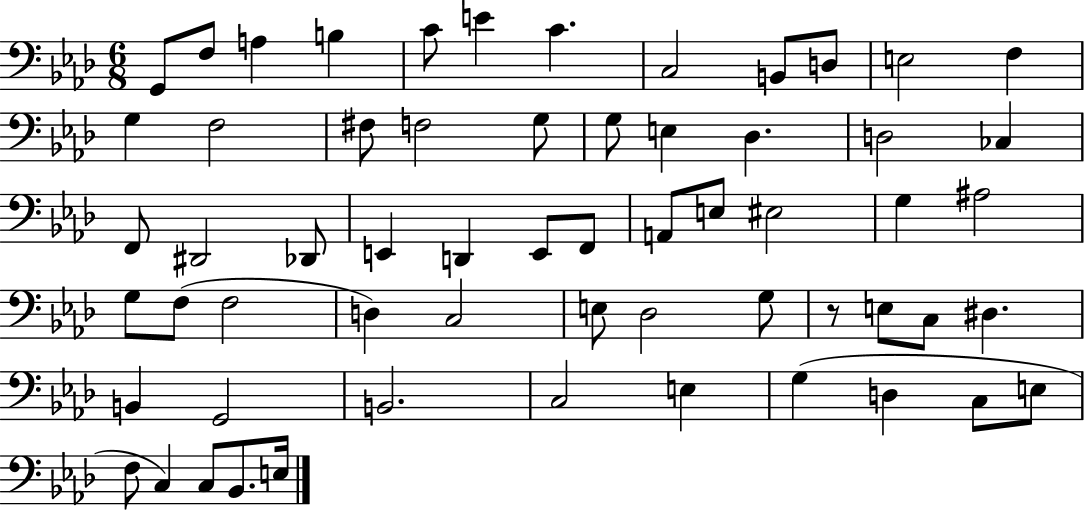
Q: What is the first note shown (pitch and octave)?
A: G2